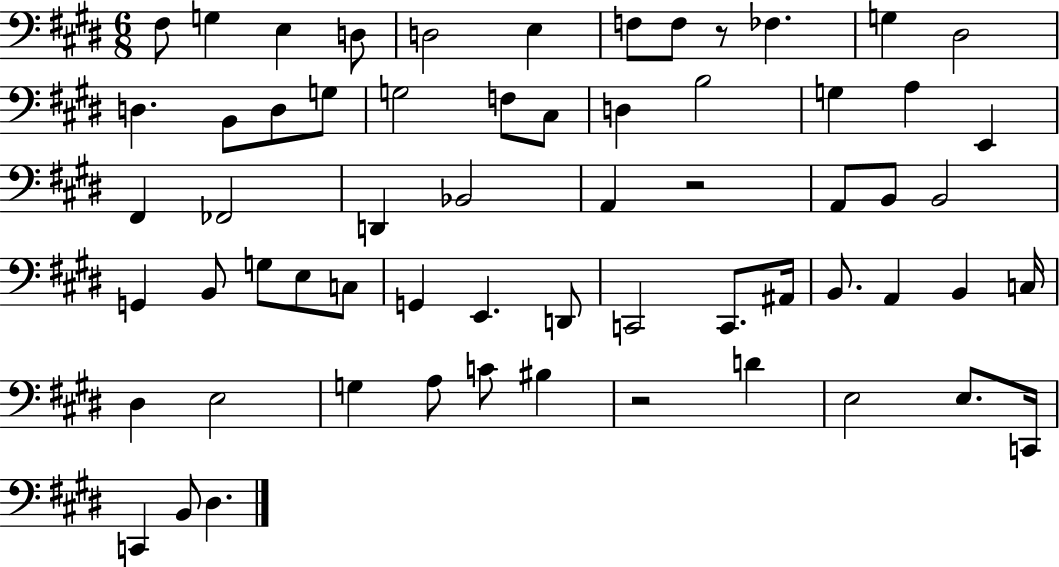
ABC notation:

X:1
T:
M:6/8
L:1/8
K:E clef=bass
F, =G,2 E,2 =D, | =D,4 E,2 | =F, =F, z _F,3 | =G,2 D,4 |
=D,3 B,, =D, =G, | =G,4 =F, C, | =D,2 B,4 | =G,2 A,2 E,,2 |
F,,2 _F,,4 | =D,,2 _B,,4 | A,,2 z4 | A,, B,, B,,4 |
=G,,2 B,, =G, E, =C, | =G,,2 E,,3 =D,, | =C,,4 =C,,3/2 ^A,,/2 | B,,3/2 A,,2 B,,2 =C,/2 |
D,2 E,4 | =G,2 A, =C ^B,2 | z4 =D2 | E,4 E,3/2 =C,,/2 |
=C,,2 B,, D,3 |]